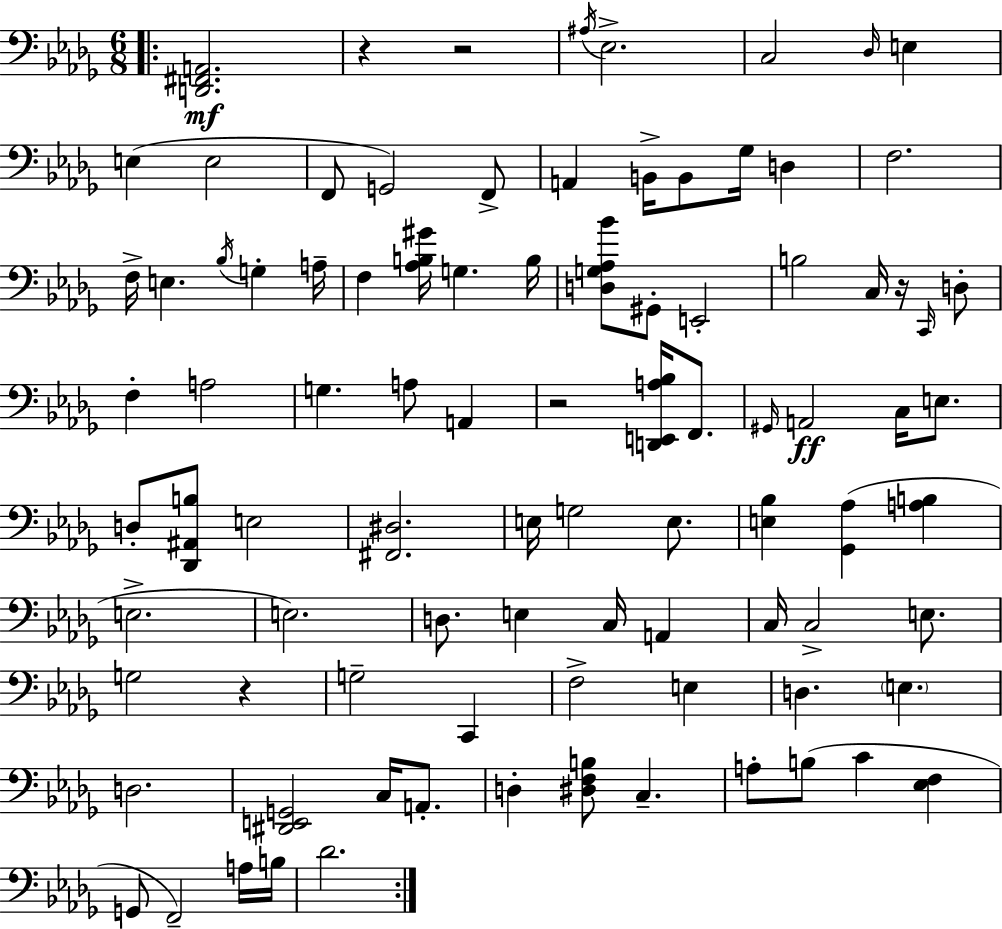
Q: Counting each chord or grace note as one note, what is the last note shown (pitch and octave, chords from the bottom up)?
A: Db4